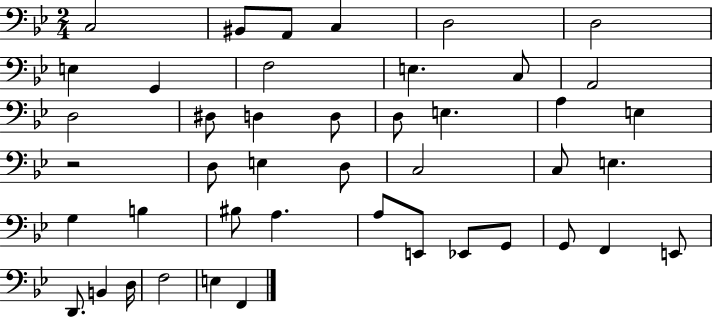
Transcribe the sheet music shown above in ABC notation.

X:1
T:
M:2/4
L:1/8
K:Bb clef=bass
C,4 | ^B,, A,, C,2 | D,4 | D,4 |
=E,2 G,,2 | F,4 | =E,3 C, | A,,4 |
D,4 | ^D, =D,2 =D, | D, =E,3 | A,2 =E,2 |
z4 | D, =E,2 D, | C,4 | C, =E,3 |
G,2 =B,2 | ^B, A,3 | A, =E,, _E,, G,, | G,, F,,2 =E,, |
D,,3/2 =B,,2 D,/2 | F,4 | =E,2 F,,2 |]